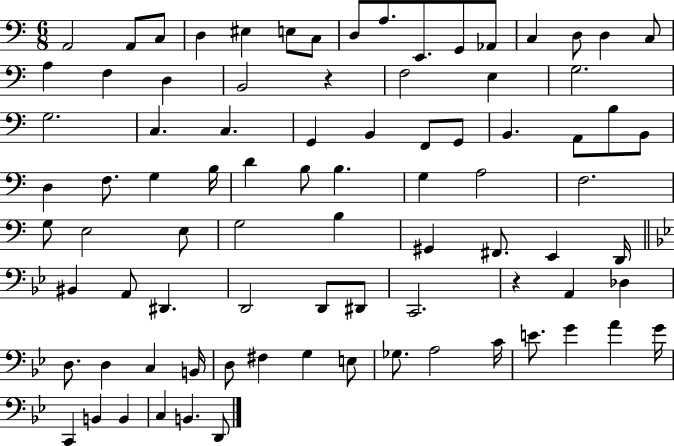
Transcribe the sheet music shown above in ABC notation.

X:1
T:
M:6/8
L:1/8
K:C clef=bass
A,,4 A,, C, | D,2 ^E,2 =E, C, | D, A,3/2 E,,3/2 G,, _A,, | C,2 D, D,2 C, |
A,2 F,2 D,2 | B,,4 z2 | F,4 E,2 | G,6 |
G,6 | C,3 C,3 | G,,2 B,,2 F,, G,, | B,,3 A,, B, B,, |
D,2 F,3/2 G,2 B,/2 | D2 B, B,3 | G,2 A,4 | F,6 |
G, E,4 E, | G,4 B,2 | ^G,,2 ^F,,3/2 E,,2 D,,/2 ||
K:Bb clef=bass
^B,,2 A,, ^D,,3 | D,,4 D,, ^D,, | C,,6 | z2 A,,2 _D,2 |
D,3/2 D,2 C,2 =B,,/2 | D, ^F,2 G,2 =E, | _G,3/2 A,4 C/2 | =E3/2 G2 A2 G/2 |
C,,2 =B,,2 =B,,2 | C,2 =B,,3 D,, |]